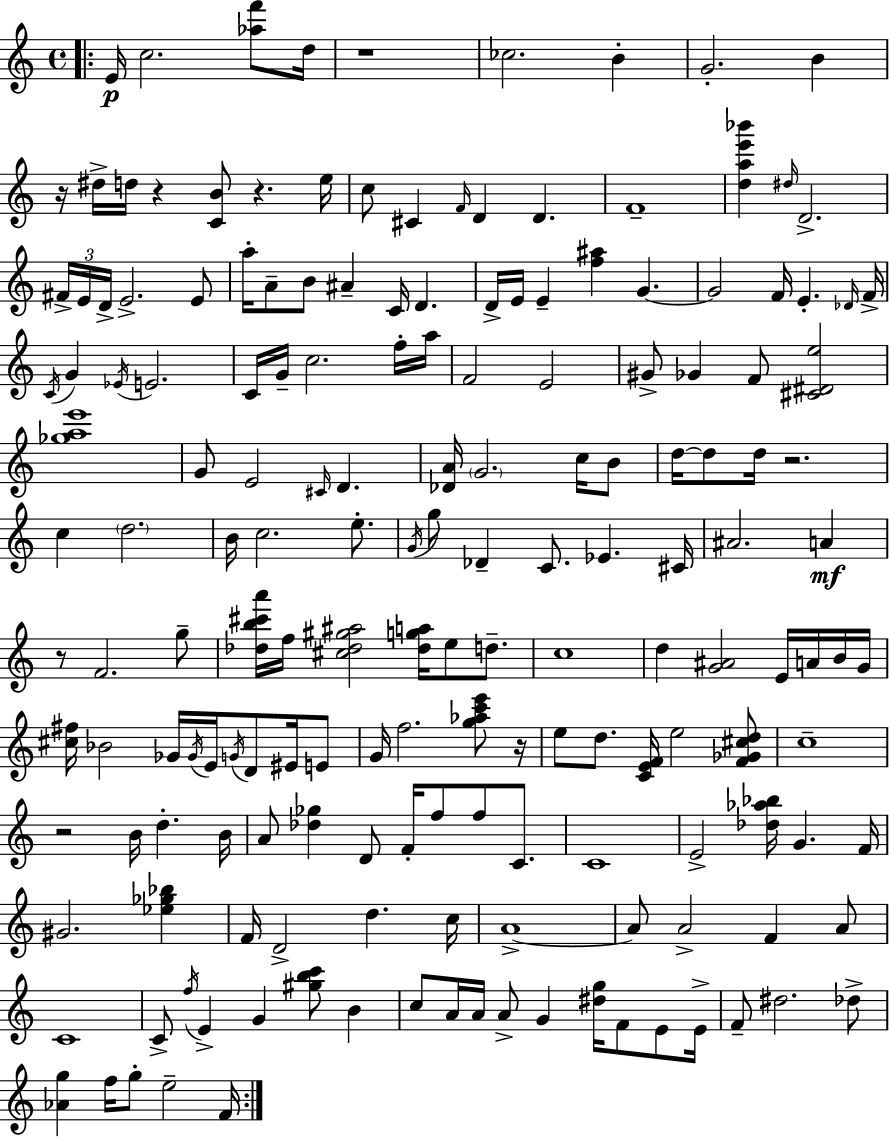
X:1
T:
M:C
L:1/8
K:C
|: !p!E/2 c6 [_af'] d/2 | z8 | _c6 .B2 | .G6 B2 |
z/2 !accent!^d/2 =d/2 z2 [CB] z3 e/2 | c ^C2 {F/2} D2 D3 | !tenuto!F8 | [dae'_b']2 {^d/2} !accent!=D6 |
(3!accent!^F/2 E/2 !accent!D/2 !accent!E6 E | .a/2 !tenuto!A B !tenuto!^A2 C/2 D3 | !accent!D/2 E/2 !tenuto!E2 [f^a]2 G3- | G4 F/2 .E3 {_D/2} !accent!F/2 |
{/C/2} G2 {/_E/2} =E6 | C/2 !tenuto!G/2 c6 .f/2 a/2 | F4 E4 | !accent!^G _G2 F [^C^De]4 |
[_gae']8 | G E4 {^C/2} D3 | [_DA]/2 G6 c/2 B | d/2- d d/2 z6 |
c2 d6 | B/2 c6 .e3/2 | {/G/2} g !tenuto!_D2 C3/2 _E3 ^C/2 | ^A6 !mf!=A2 |
z F6 !tenuto!g | [_db^c'a']/2 f/2 [^c_d^g^a]4 [_d=g=a]/2 e !tenuto!=d3/2 | c8 | d2 [G^A]4 E/2 =A/2 B/2 G/2 |
[^c^f]/2 _B4 _G/2 {/_G/2} E/2 {/=G/2} D ^E/2 =E | G/2 f6 [g_ac'e'] z/2 | e d3/2 [CEF]/2 e4 [F_G^cd] | !tenuto!c8 |
z4 B/2 .d3 B/2 | A [_d_g]2 =D .F/2 f f C3/2 | C8 | !accent!E4 [_d_a_b]/2 G3 F/2 |
^G6 [_e_g_b]2 | F/2 !accent!D4 d3 c/2 | !accent!A8- | A !accent!A4 F2 A |
C8 | !accent!C {/f/2} !accent!E2 G2 [^gbc'] B2 | c A/2 A/2 !accent!A G2 [^dg]/2 F E !accent!E/2 | !tenuto!F ^d6 !accent!_d |
[_Ag]2 f/2 .g !tenuto!e4 F/2 :|